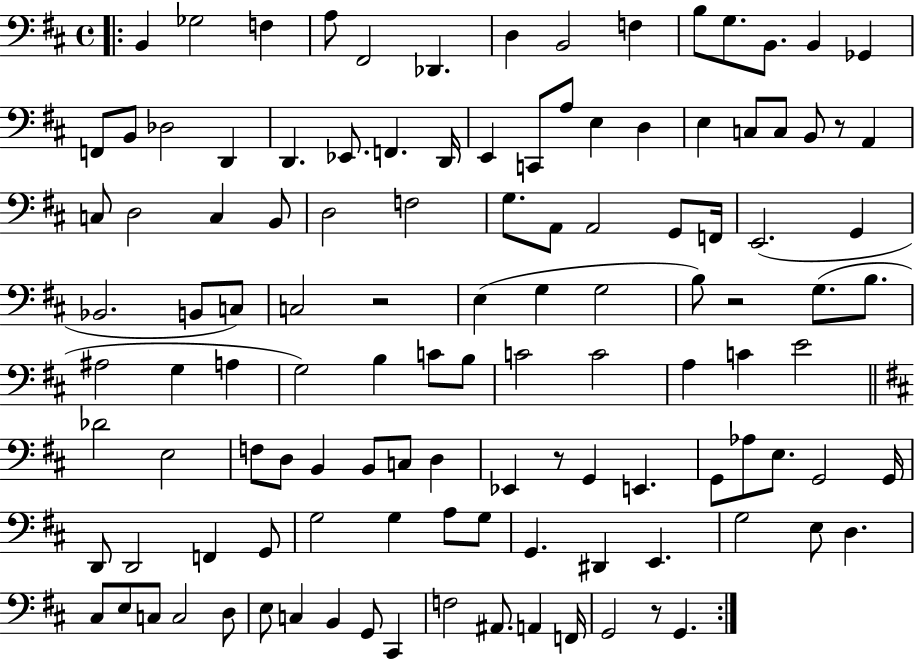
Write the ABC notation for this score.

X:1
T:
M:C
L:1/8
K:D clef=bass
|: B,,2 _G,4 =F,2 | A, F,,4 _D,,3 | D,2 B,,4 =F,2 | B, G,3/2 B,,3/2 B,,2 _G,,2 |
=F,, B,, _D,4 =D,,2 | D,,3 _E,,3/2 =F,,3 D,,/2 | E,,2 =C,, A, E,2 D,2 | E,2 =C, =C, B,, z A,,2 |
=C, D,4 =C,2 B,, | D,4 =F,4 | G,3/2 A,, A,,4 G,, =F,,/2 | (E,,6 G,,2 |
_B,,6 =B,, =C,) | =C,4 z4 | (E,2 G,2 G,4 | B,) z4 (G,3/2 B,3/2 |
^A,4 G,2 =A,2 | G,4) B,2 =C B, | =C4 =C4 | A,2 =C2 E4 ||
K:D clef=bass
_D4 E,4 | =F, D, B,,2 B,, =C, D,2 | _E,,2 z G,,2 =E,,3 | G,, _A, E,3/2 G,,4 G,,/2 |
D,, D,,4 =F,,2 G,, | G,4 G,2 A, G, | G,,3 ^D,,2 E,,3 | G,4 E, D,3 |
C, E, =C, =C,4 D, | E, =C,2 B,,2 G,, ^C,,2 | =F,4 ^A,,3/2 =A,,2 =F,,/2 | G,,4 z G,,3 :|